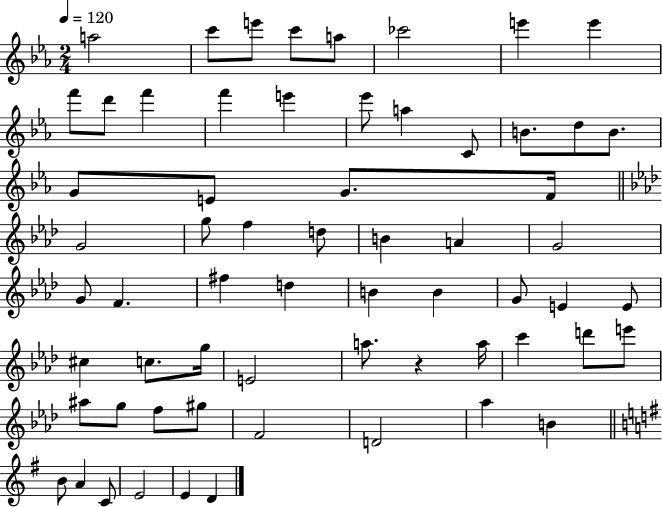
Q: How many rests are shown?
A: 1